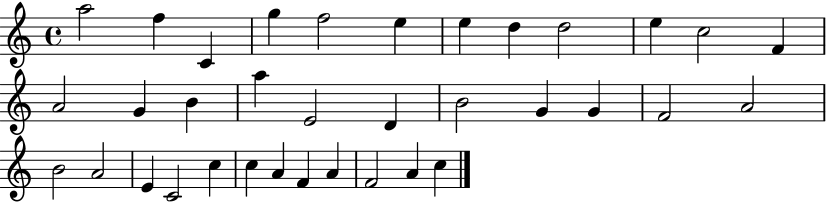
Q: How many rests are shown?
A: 0